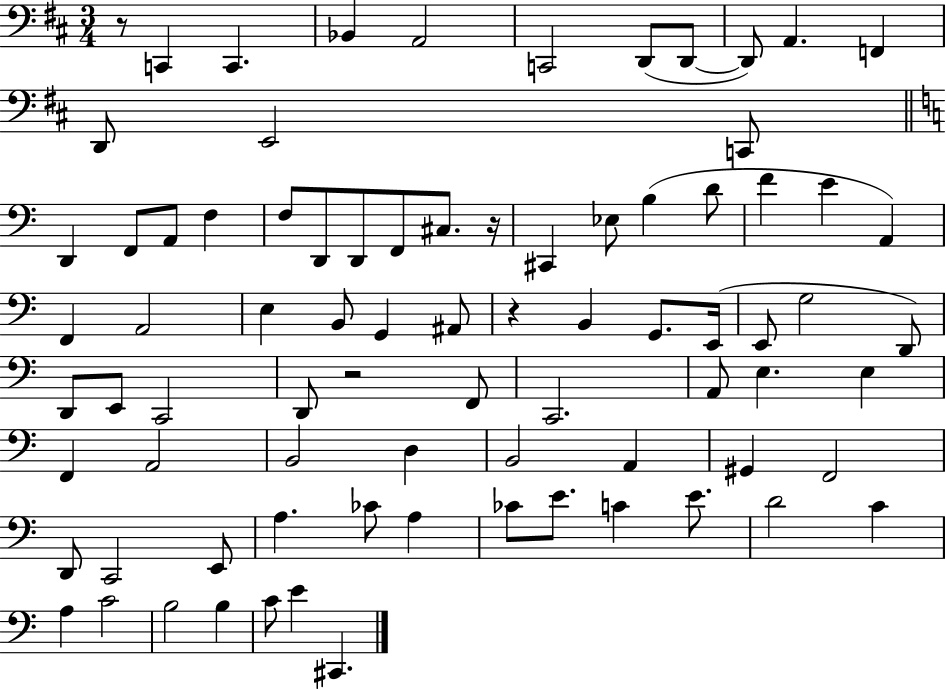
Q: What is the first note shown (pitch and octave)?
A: C2